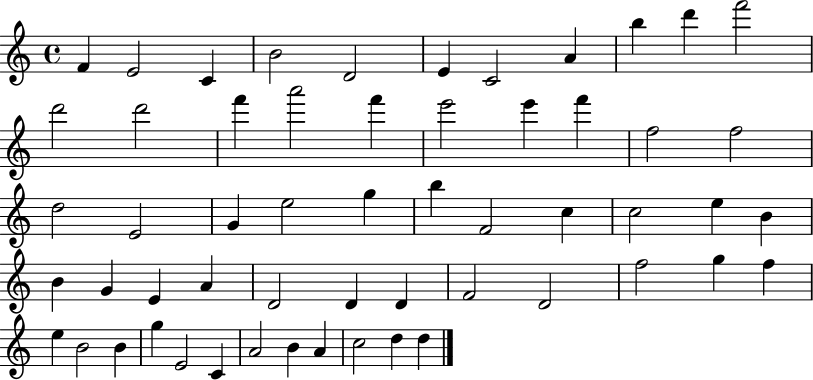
{
  \clef treble
  \time 4/4
  \defaultTimeSignature
  \key c \major
  f'4 e'2 c'4 | b'2 d'2 | e'4 c'2 a'4 | b''4 d'''4 f'''2 | \break d'''2 d'''2 | f'''4 a'''2 f'''4 | e'''2 e'''4 f'''4 | f''2 f''2 | \break d''2 e'2 | g'4 e''2 g''4 | b''4 f'2 c''4 | c''2 e''4 b'4 | \break b'4 g'4 e'4 a'4 | d'2 d'4 d'4 | f'2 d'2 | f''2 g''4 f''4 | \break e''4 b'2 b'4 | g''4 e'2 c'4 | a'2 b'4 a'4 | c''2 d''4 d''4 | \break \bar "|."
}